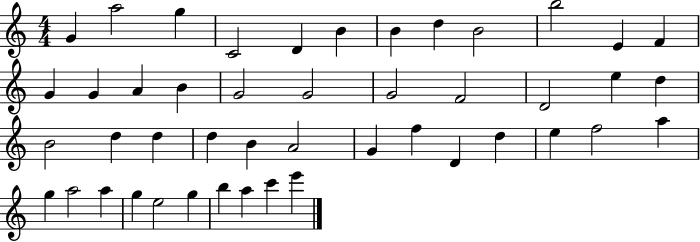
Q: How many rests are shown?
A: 0